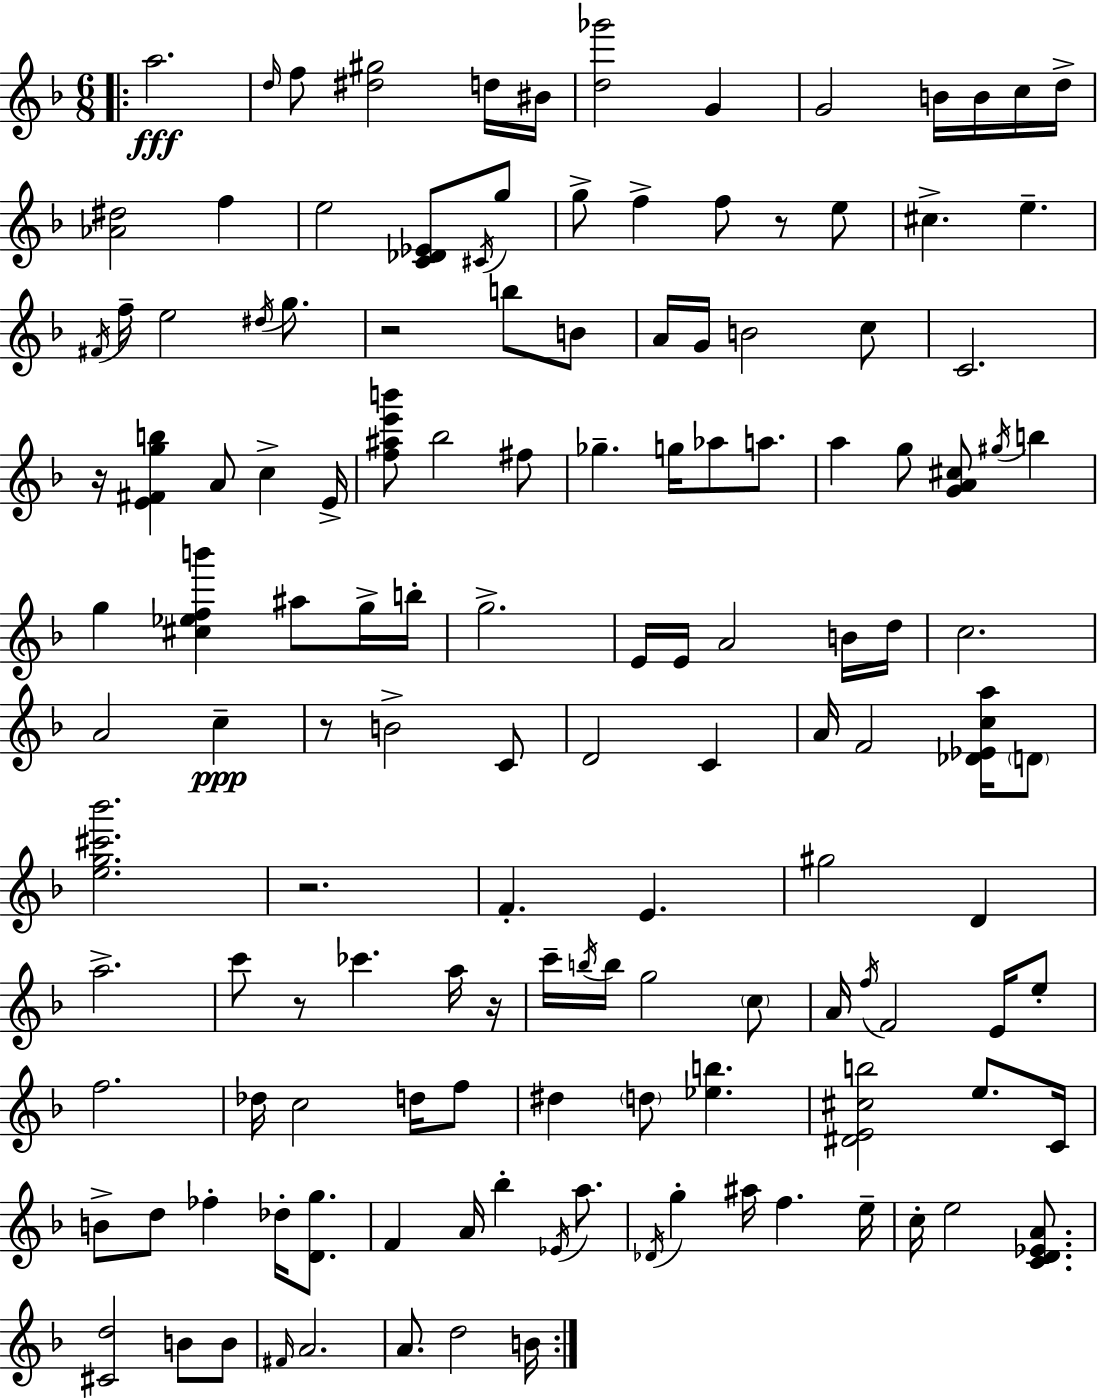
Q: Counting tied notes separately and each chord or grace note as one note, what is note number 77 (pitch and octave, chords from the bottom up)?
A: F4